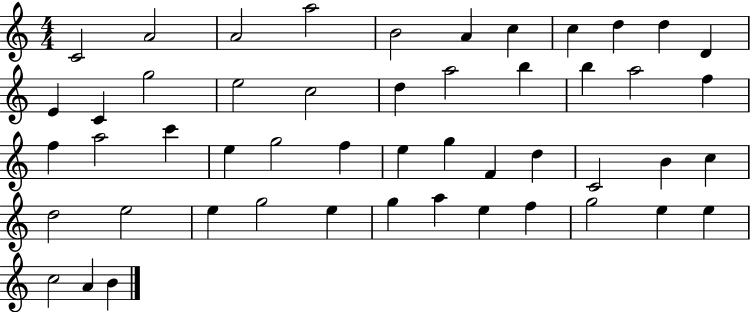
{
  \clef treble
  \numericTimeSignature
  \time 4/4
  \key c \major
  c'2 a'2 | a'2 a''2 | b'2 a'4 c''4 | c''4 d''4 d''4 d'4 | \break e'4 c'4 g''2 | e''2 c''2 | d''4 a''2 b''4 | b''4 a''2 f''4 | \break f''4 a''2 c'''4 | e''4 g''2 f''4 | e''4 g''4 f'4 d''4 | c'2 b'4 c''4 | \break d''2 e''2 | e''4 g''2 e''4 | g''4 a''4 e''4 f''4 | g''2 e''4 e''4 | \break c''2 a'4 b'4 | \bar "|."
}